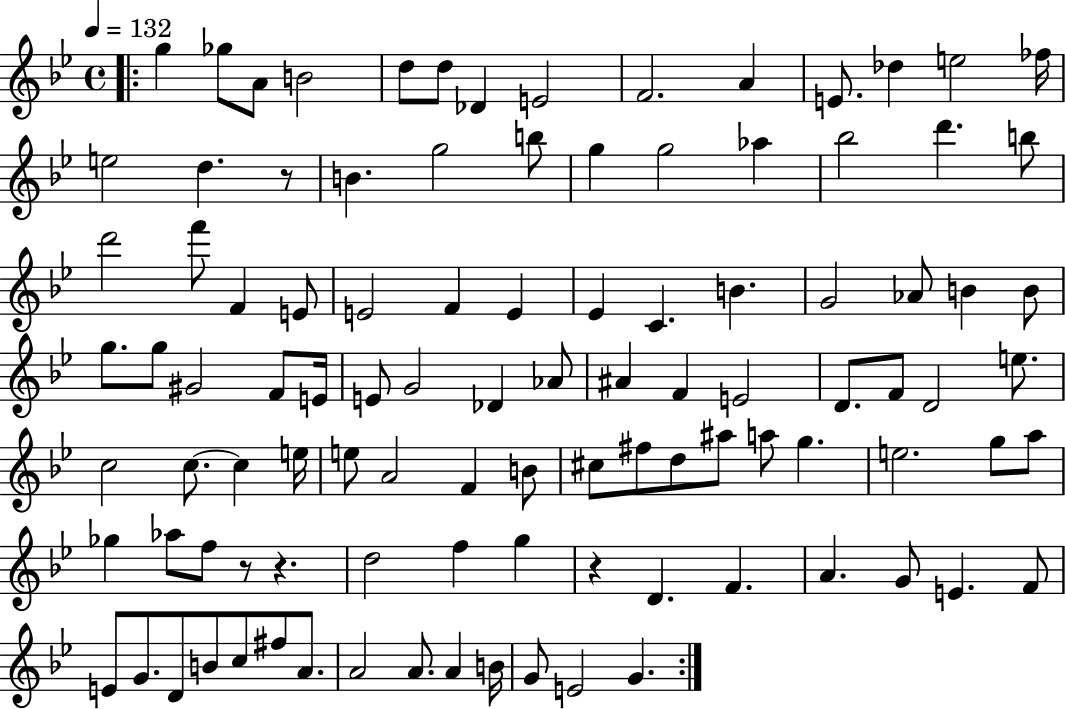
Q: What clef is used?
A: treble